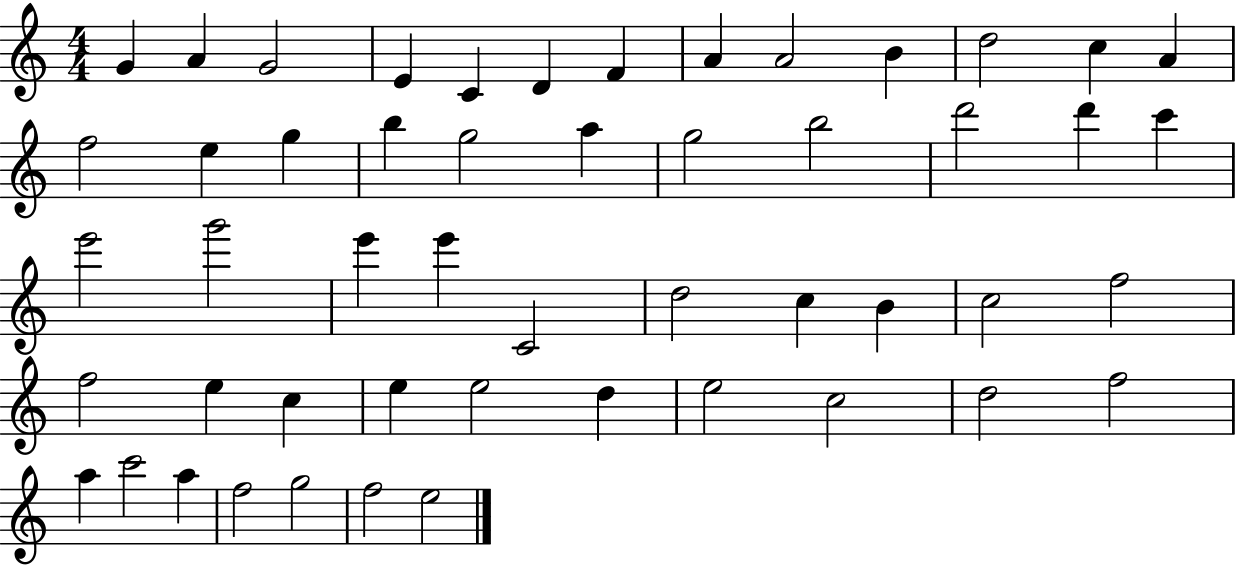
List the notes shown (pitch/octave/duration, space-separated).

G4/q A4/q G4/h E4/q C4/q D4/q F4/q A4/q A4/h B4/q D5/h C5/q A4/q F5/h E5/q G5/q B5/q G5/h A5/q G5/h B5/h D6/h D6/q C6/q E6/h G6/h E6/q E6/q C4/h D5/h C5/q B4/q C5/h F5/h F5/h E5/q C5/q E5/q E5/h D5/q E5/h C5/h D5/h F5/h A5/q C6/h A5/q F5/h G5/h F5/h E5/h